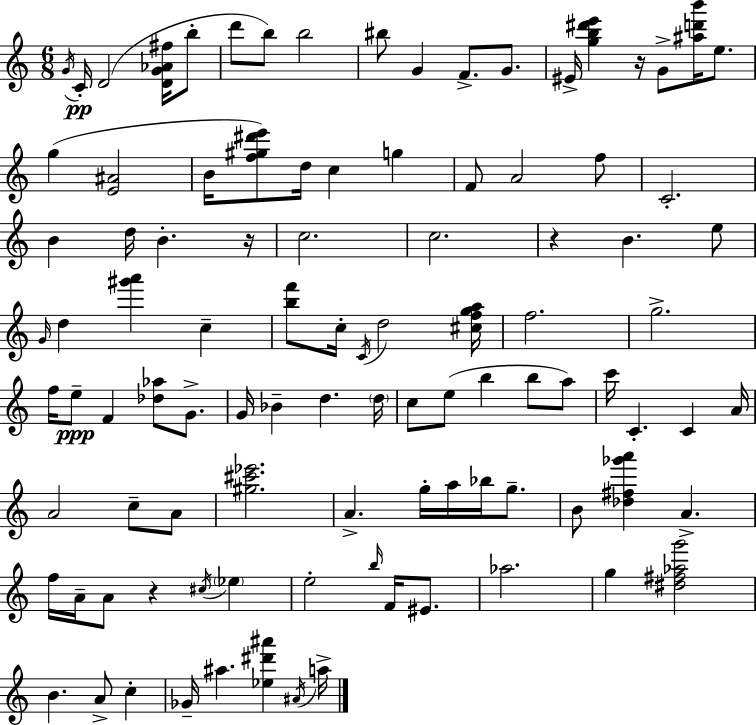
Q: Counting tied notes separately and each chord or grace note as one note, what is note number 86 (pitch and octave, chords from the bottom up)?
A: Ab5